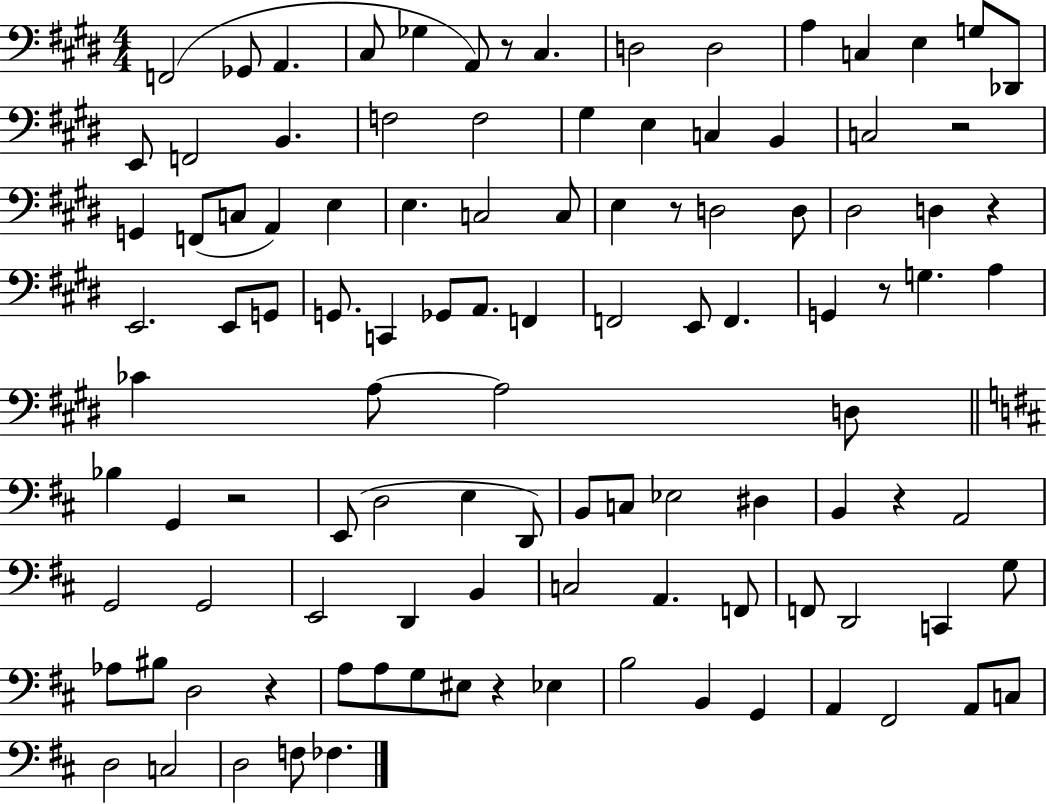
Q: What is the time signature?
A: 4/4